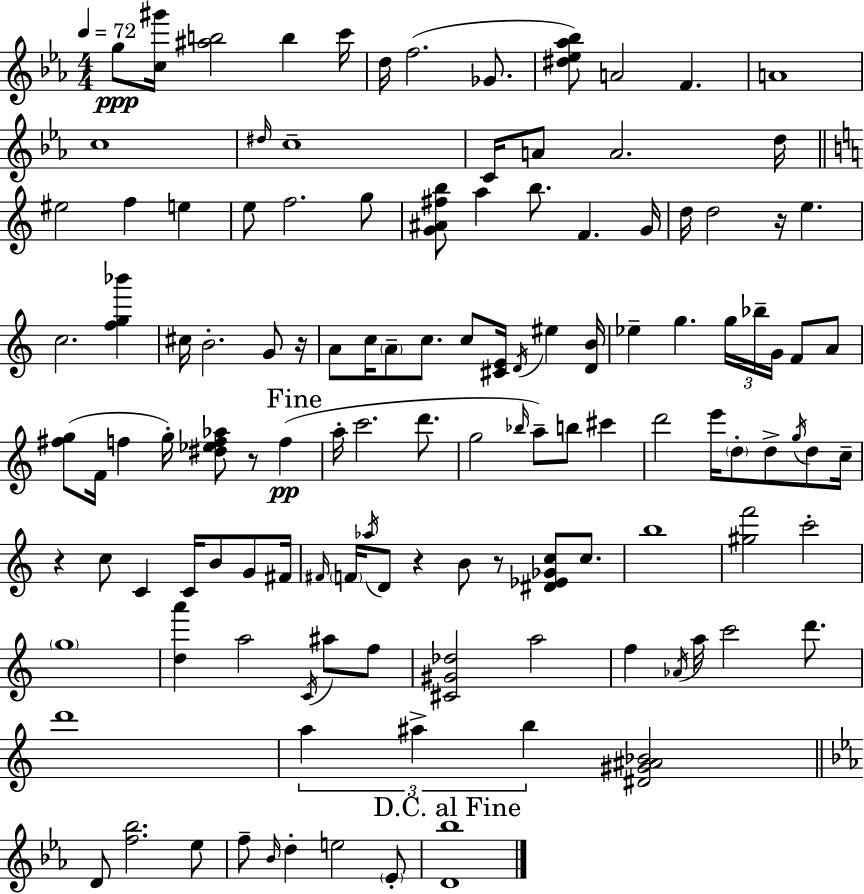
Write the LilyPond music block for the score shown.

{
  \clef treble
  \numericTimeSignature
  \time 4/4
  \key c \minor
  \tempo 4 = 72
  g''8\ppp <c'' gis'''>16 <ais'' b''>2 b''4 c'''16 | d''16 f''2.( ges'8. | <dis'' ees'' aes'' bes''>8) a'2 f'4. | a'1 | \break c''1 | \grace { dis''16 } c''1-- | c'16 a'8 a'2. d''16 | \bar "||" \break \key c \major eis''2 f''4 e''4 | e''8 f''2. g''8 | <g' ais' fis'' b''>8 a''4 b''8. f'4. g'16 | d''16 d''2 r16 e''4. | \break c''2. <f'' g'' bes'''>4 | cis''16 b'2.-. g'8 r16 | a'8 c''16 \parenthesize a'8-- c''8. c''8 <cis' e'>16 \acciaccatura { d'16 } eis''4 <d' b'>16 | ees''4-- g''4. \tuplet 3/2 { g''16 bes''16-- g'16 } f'8 a'8 | \break <fis'' g''>8( f'16 f''4 g''16-.) <dis'' ees'' f'' aes''>8 r8 f''4(\pp | \once \override Score.RehearsalMark.break-visibility = #begin-of-line-invisible \once \override Score.RehearsalMark.self-alignment-X = #RIGHT \mark "Fine" a''16-. c'''2. d'''8. | g''2 \grace { bes''16 }) a''8-- b''8 cis'''4 | d'''2 e'''16 \parenthesize d''8-. d''8-> \acciaccatura { g''16 } d''8 c''16-- | \break r4 c''8 c'4 c'16 b'8 g'8 fis'16 | \grace { fis'16 } \parenthesize f'16 \acciaccatura { aes''16 } d'8 r4 b'8 r8 <dis' ees' ges' c''>8 c''8. | b''1 | <gis'' f'''>2 c'''2-. | \break \parenthesize g''1 | <d'' a'''>4 a''2 \acciaccatura { c'16 } ais''8 f''8 | <cis' gis' des''>2 a''2 | f''4 \acciaccatura { aes'16 } a''16 c'''2 d'''8. | \break d'''1 | \tuplet 3/2 { a''4 ais''4-> b''4 } <dis' gis' ais' bes'>2 | \bar "||" \break \key ees \major d'8 <f'' bes''>2. ees''8 | f''8-- \grace { bes'16 } d''4-. e''2 \parenthesize ees'8-. | <d' bes''>1 | \once \override Score.RehearsalMark.break-visibility = #begin-of-line-invisible \once \override Score.RehearsalMark.self-alignment-X = #RIGHT \mark "D.C. al Fine" \bar "|."
}